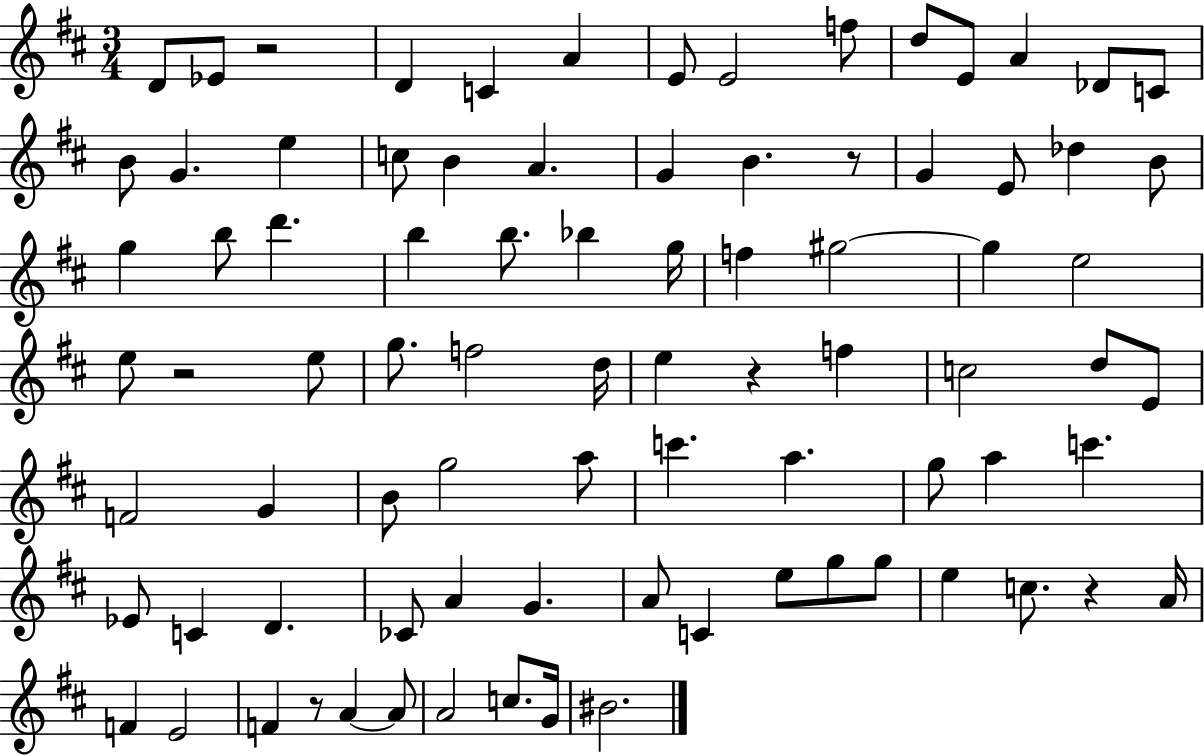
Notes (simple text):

D4/e Eb4/e R/h D4/q C4/q A4/q E4/e E4/h F5/e D5/e E4/e A4/q Db4/e C4/e B4/e G4/q. E5/q C5/e B4/q A4/q. G4/q B4/q. R/e G4/q E4/e Db5/q B4/e G5/q B5/e D6/q. B5/q B5/e. Bb5/q G5/s F5/q G#5/h G#5/q E5/h E5/e R/h E5/e G5/e. F5/h D5/s E5/q R/q F5/q C5/h D5/e E4/e F4/h G4/q B4/e G5/h A5/e C6/q. A5/q. G5/e A5/q C6/q. Eb4/e C4/q D4/q. Cb4/e A4/q G4/q. A4/e C4/q E5/e G5/e G5/e E5/q C5/e. R/q A4/s F4/q E4/h F4/q R/e A4/q A4/e A4/h C5/e. G4/s B#4/h.